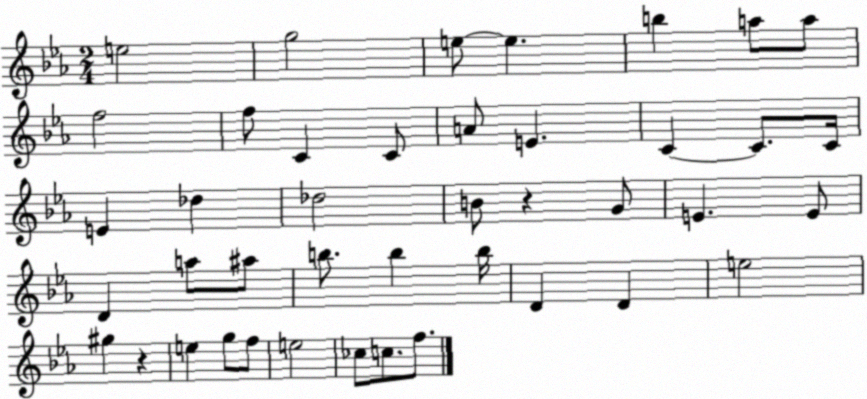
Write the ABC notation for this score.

X:1
T:
M:2/4
L:1/8
K:Eb
=e4 | g4 | =e- =e3 | =b2 =a =a |
f4 | f C2 C | =A =E3 | C2- C3/2 C/2 |
=E2 _d2 | _d4 | =B z2 G | =E3 =E |
D2 =a ^a | =b3/2 =b2 =b/2 | D2 D2 | =e4 |
^g2 z2 | =e2 g f | =e4 | _c =c3/2 f3/2 |]